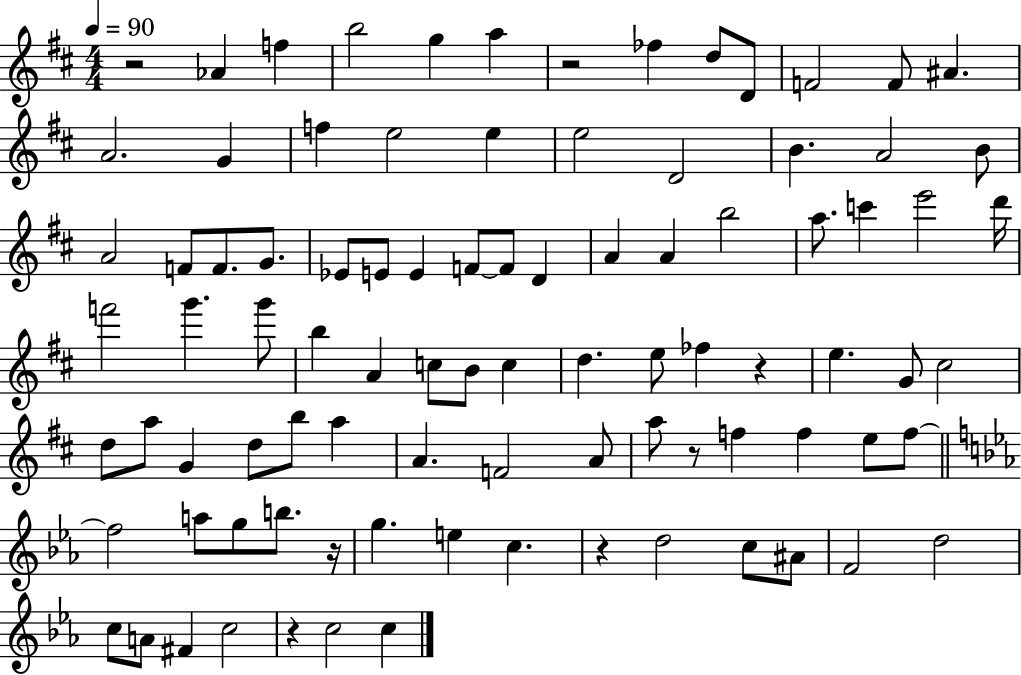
R/h Ab4/q F5/q B5/h G5/q A5/q R/h Fb5/q D5/e D4/e F4/h F4/e A#4/q. A4/h. G4/q F5/q E5/h E5/q E5/h D4/h B4/q. A4/h B4/e A4/h F4/e F4/e. G4/e. Eb4/e E4/e E4/q F4/e F4/e D4/q A4/q A4/q B5/h A5/e. C6/q E6/h D6/s F6/h G6/q. G6/e B5/q A4/q C5/e B4/e C5/q D5/q. E5/e Fb5/q R/q E5/q. G4/e C#5/h D5/e A5/e G4/q D5/e B5/e A5/q A4/q. F4/h A4/e A5/e R/e F5/q F5/q E5/e F5/e F5/h A5/e G5/e B5/e. R/s G5/q. E5/q C5/q. R/q D5/h C5/e A#4/e F4/h D5/h C5/e A4/e F#4/q C5/h R/q C5/h C5/q